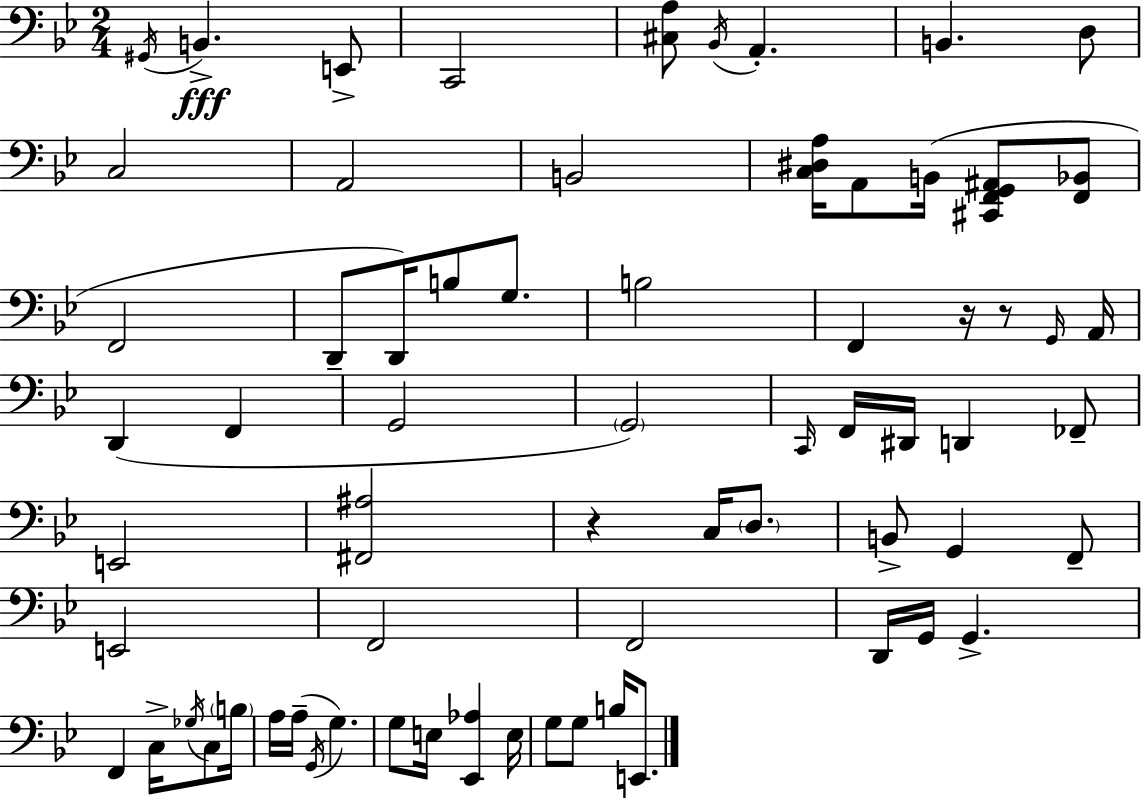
{
  \clef bass
  \numericTimeSignature
  \time 2/4
  \key bes \major
  \acciaccatura { gis,16 }\fff b,4.-> e,8-> | c,2 | <cis a>8 \acciaccatura { bes,16 } a,4.-. | b,4. d8 | \break c2 | a,2 | b,2 | <c dis a>16 a,8 b,16( <cis, f, g, ais,>8 <f, bes,>8 | \break f,2 | d,8-- d,16) b8 g8. | b2 | f,4 r16 r8 \grace { g,16 } a,16 | \break d,4( f,4 | g,2 | \parenthesize g,2) | \grace { c,16 } f,16 dis,16 d,4 fes,8-- | \break e,2 | <fis, ais>2 | r4 c16 \parenthesize d8. | b,8-> g,4 f,8-- | \break e,2 | f,2 | f,2 | d,16 g,16 g,4.-> | \break f,4 c16-> \acciaccatura { ges16 } c8 \parenthesize b16 | a16 a16--( \acciaccatura { g,16 } g4.) | g8 e16 <ees, aes>4 e16 | g8 g8 b16 e,8. | \break \bar "|."
}